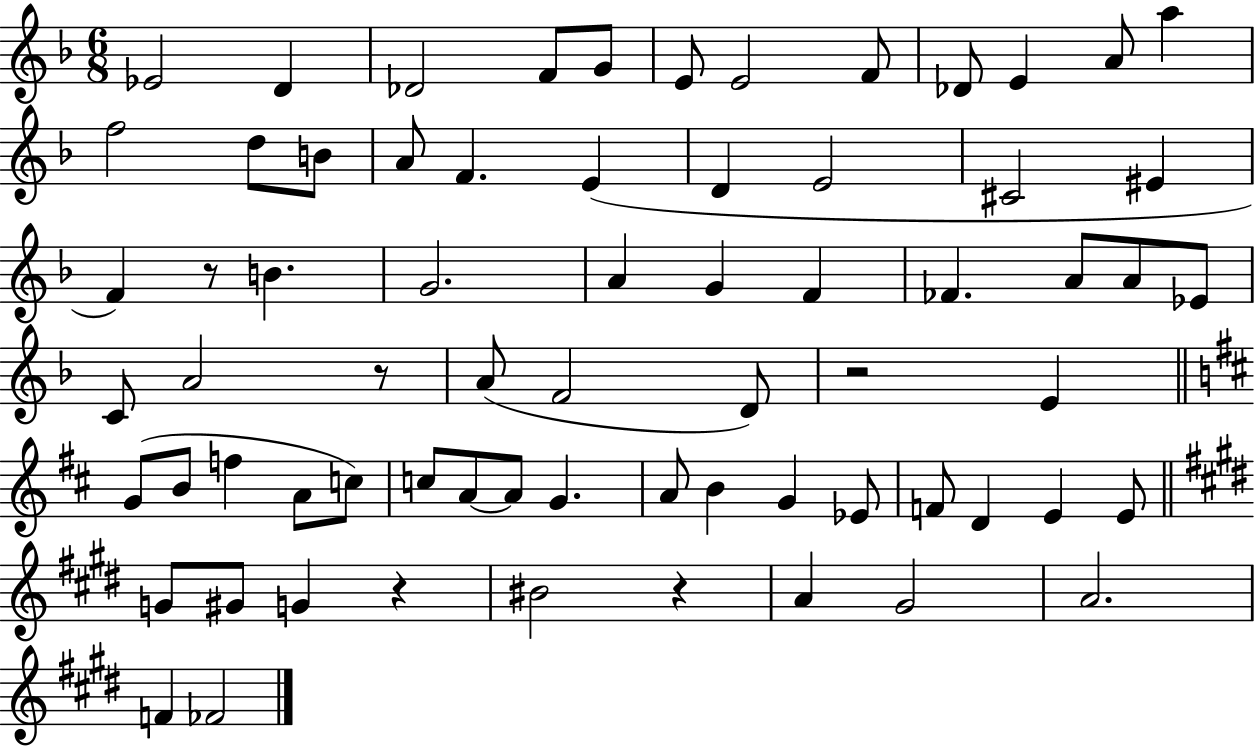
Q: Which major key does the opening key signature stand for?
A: F major